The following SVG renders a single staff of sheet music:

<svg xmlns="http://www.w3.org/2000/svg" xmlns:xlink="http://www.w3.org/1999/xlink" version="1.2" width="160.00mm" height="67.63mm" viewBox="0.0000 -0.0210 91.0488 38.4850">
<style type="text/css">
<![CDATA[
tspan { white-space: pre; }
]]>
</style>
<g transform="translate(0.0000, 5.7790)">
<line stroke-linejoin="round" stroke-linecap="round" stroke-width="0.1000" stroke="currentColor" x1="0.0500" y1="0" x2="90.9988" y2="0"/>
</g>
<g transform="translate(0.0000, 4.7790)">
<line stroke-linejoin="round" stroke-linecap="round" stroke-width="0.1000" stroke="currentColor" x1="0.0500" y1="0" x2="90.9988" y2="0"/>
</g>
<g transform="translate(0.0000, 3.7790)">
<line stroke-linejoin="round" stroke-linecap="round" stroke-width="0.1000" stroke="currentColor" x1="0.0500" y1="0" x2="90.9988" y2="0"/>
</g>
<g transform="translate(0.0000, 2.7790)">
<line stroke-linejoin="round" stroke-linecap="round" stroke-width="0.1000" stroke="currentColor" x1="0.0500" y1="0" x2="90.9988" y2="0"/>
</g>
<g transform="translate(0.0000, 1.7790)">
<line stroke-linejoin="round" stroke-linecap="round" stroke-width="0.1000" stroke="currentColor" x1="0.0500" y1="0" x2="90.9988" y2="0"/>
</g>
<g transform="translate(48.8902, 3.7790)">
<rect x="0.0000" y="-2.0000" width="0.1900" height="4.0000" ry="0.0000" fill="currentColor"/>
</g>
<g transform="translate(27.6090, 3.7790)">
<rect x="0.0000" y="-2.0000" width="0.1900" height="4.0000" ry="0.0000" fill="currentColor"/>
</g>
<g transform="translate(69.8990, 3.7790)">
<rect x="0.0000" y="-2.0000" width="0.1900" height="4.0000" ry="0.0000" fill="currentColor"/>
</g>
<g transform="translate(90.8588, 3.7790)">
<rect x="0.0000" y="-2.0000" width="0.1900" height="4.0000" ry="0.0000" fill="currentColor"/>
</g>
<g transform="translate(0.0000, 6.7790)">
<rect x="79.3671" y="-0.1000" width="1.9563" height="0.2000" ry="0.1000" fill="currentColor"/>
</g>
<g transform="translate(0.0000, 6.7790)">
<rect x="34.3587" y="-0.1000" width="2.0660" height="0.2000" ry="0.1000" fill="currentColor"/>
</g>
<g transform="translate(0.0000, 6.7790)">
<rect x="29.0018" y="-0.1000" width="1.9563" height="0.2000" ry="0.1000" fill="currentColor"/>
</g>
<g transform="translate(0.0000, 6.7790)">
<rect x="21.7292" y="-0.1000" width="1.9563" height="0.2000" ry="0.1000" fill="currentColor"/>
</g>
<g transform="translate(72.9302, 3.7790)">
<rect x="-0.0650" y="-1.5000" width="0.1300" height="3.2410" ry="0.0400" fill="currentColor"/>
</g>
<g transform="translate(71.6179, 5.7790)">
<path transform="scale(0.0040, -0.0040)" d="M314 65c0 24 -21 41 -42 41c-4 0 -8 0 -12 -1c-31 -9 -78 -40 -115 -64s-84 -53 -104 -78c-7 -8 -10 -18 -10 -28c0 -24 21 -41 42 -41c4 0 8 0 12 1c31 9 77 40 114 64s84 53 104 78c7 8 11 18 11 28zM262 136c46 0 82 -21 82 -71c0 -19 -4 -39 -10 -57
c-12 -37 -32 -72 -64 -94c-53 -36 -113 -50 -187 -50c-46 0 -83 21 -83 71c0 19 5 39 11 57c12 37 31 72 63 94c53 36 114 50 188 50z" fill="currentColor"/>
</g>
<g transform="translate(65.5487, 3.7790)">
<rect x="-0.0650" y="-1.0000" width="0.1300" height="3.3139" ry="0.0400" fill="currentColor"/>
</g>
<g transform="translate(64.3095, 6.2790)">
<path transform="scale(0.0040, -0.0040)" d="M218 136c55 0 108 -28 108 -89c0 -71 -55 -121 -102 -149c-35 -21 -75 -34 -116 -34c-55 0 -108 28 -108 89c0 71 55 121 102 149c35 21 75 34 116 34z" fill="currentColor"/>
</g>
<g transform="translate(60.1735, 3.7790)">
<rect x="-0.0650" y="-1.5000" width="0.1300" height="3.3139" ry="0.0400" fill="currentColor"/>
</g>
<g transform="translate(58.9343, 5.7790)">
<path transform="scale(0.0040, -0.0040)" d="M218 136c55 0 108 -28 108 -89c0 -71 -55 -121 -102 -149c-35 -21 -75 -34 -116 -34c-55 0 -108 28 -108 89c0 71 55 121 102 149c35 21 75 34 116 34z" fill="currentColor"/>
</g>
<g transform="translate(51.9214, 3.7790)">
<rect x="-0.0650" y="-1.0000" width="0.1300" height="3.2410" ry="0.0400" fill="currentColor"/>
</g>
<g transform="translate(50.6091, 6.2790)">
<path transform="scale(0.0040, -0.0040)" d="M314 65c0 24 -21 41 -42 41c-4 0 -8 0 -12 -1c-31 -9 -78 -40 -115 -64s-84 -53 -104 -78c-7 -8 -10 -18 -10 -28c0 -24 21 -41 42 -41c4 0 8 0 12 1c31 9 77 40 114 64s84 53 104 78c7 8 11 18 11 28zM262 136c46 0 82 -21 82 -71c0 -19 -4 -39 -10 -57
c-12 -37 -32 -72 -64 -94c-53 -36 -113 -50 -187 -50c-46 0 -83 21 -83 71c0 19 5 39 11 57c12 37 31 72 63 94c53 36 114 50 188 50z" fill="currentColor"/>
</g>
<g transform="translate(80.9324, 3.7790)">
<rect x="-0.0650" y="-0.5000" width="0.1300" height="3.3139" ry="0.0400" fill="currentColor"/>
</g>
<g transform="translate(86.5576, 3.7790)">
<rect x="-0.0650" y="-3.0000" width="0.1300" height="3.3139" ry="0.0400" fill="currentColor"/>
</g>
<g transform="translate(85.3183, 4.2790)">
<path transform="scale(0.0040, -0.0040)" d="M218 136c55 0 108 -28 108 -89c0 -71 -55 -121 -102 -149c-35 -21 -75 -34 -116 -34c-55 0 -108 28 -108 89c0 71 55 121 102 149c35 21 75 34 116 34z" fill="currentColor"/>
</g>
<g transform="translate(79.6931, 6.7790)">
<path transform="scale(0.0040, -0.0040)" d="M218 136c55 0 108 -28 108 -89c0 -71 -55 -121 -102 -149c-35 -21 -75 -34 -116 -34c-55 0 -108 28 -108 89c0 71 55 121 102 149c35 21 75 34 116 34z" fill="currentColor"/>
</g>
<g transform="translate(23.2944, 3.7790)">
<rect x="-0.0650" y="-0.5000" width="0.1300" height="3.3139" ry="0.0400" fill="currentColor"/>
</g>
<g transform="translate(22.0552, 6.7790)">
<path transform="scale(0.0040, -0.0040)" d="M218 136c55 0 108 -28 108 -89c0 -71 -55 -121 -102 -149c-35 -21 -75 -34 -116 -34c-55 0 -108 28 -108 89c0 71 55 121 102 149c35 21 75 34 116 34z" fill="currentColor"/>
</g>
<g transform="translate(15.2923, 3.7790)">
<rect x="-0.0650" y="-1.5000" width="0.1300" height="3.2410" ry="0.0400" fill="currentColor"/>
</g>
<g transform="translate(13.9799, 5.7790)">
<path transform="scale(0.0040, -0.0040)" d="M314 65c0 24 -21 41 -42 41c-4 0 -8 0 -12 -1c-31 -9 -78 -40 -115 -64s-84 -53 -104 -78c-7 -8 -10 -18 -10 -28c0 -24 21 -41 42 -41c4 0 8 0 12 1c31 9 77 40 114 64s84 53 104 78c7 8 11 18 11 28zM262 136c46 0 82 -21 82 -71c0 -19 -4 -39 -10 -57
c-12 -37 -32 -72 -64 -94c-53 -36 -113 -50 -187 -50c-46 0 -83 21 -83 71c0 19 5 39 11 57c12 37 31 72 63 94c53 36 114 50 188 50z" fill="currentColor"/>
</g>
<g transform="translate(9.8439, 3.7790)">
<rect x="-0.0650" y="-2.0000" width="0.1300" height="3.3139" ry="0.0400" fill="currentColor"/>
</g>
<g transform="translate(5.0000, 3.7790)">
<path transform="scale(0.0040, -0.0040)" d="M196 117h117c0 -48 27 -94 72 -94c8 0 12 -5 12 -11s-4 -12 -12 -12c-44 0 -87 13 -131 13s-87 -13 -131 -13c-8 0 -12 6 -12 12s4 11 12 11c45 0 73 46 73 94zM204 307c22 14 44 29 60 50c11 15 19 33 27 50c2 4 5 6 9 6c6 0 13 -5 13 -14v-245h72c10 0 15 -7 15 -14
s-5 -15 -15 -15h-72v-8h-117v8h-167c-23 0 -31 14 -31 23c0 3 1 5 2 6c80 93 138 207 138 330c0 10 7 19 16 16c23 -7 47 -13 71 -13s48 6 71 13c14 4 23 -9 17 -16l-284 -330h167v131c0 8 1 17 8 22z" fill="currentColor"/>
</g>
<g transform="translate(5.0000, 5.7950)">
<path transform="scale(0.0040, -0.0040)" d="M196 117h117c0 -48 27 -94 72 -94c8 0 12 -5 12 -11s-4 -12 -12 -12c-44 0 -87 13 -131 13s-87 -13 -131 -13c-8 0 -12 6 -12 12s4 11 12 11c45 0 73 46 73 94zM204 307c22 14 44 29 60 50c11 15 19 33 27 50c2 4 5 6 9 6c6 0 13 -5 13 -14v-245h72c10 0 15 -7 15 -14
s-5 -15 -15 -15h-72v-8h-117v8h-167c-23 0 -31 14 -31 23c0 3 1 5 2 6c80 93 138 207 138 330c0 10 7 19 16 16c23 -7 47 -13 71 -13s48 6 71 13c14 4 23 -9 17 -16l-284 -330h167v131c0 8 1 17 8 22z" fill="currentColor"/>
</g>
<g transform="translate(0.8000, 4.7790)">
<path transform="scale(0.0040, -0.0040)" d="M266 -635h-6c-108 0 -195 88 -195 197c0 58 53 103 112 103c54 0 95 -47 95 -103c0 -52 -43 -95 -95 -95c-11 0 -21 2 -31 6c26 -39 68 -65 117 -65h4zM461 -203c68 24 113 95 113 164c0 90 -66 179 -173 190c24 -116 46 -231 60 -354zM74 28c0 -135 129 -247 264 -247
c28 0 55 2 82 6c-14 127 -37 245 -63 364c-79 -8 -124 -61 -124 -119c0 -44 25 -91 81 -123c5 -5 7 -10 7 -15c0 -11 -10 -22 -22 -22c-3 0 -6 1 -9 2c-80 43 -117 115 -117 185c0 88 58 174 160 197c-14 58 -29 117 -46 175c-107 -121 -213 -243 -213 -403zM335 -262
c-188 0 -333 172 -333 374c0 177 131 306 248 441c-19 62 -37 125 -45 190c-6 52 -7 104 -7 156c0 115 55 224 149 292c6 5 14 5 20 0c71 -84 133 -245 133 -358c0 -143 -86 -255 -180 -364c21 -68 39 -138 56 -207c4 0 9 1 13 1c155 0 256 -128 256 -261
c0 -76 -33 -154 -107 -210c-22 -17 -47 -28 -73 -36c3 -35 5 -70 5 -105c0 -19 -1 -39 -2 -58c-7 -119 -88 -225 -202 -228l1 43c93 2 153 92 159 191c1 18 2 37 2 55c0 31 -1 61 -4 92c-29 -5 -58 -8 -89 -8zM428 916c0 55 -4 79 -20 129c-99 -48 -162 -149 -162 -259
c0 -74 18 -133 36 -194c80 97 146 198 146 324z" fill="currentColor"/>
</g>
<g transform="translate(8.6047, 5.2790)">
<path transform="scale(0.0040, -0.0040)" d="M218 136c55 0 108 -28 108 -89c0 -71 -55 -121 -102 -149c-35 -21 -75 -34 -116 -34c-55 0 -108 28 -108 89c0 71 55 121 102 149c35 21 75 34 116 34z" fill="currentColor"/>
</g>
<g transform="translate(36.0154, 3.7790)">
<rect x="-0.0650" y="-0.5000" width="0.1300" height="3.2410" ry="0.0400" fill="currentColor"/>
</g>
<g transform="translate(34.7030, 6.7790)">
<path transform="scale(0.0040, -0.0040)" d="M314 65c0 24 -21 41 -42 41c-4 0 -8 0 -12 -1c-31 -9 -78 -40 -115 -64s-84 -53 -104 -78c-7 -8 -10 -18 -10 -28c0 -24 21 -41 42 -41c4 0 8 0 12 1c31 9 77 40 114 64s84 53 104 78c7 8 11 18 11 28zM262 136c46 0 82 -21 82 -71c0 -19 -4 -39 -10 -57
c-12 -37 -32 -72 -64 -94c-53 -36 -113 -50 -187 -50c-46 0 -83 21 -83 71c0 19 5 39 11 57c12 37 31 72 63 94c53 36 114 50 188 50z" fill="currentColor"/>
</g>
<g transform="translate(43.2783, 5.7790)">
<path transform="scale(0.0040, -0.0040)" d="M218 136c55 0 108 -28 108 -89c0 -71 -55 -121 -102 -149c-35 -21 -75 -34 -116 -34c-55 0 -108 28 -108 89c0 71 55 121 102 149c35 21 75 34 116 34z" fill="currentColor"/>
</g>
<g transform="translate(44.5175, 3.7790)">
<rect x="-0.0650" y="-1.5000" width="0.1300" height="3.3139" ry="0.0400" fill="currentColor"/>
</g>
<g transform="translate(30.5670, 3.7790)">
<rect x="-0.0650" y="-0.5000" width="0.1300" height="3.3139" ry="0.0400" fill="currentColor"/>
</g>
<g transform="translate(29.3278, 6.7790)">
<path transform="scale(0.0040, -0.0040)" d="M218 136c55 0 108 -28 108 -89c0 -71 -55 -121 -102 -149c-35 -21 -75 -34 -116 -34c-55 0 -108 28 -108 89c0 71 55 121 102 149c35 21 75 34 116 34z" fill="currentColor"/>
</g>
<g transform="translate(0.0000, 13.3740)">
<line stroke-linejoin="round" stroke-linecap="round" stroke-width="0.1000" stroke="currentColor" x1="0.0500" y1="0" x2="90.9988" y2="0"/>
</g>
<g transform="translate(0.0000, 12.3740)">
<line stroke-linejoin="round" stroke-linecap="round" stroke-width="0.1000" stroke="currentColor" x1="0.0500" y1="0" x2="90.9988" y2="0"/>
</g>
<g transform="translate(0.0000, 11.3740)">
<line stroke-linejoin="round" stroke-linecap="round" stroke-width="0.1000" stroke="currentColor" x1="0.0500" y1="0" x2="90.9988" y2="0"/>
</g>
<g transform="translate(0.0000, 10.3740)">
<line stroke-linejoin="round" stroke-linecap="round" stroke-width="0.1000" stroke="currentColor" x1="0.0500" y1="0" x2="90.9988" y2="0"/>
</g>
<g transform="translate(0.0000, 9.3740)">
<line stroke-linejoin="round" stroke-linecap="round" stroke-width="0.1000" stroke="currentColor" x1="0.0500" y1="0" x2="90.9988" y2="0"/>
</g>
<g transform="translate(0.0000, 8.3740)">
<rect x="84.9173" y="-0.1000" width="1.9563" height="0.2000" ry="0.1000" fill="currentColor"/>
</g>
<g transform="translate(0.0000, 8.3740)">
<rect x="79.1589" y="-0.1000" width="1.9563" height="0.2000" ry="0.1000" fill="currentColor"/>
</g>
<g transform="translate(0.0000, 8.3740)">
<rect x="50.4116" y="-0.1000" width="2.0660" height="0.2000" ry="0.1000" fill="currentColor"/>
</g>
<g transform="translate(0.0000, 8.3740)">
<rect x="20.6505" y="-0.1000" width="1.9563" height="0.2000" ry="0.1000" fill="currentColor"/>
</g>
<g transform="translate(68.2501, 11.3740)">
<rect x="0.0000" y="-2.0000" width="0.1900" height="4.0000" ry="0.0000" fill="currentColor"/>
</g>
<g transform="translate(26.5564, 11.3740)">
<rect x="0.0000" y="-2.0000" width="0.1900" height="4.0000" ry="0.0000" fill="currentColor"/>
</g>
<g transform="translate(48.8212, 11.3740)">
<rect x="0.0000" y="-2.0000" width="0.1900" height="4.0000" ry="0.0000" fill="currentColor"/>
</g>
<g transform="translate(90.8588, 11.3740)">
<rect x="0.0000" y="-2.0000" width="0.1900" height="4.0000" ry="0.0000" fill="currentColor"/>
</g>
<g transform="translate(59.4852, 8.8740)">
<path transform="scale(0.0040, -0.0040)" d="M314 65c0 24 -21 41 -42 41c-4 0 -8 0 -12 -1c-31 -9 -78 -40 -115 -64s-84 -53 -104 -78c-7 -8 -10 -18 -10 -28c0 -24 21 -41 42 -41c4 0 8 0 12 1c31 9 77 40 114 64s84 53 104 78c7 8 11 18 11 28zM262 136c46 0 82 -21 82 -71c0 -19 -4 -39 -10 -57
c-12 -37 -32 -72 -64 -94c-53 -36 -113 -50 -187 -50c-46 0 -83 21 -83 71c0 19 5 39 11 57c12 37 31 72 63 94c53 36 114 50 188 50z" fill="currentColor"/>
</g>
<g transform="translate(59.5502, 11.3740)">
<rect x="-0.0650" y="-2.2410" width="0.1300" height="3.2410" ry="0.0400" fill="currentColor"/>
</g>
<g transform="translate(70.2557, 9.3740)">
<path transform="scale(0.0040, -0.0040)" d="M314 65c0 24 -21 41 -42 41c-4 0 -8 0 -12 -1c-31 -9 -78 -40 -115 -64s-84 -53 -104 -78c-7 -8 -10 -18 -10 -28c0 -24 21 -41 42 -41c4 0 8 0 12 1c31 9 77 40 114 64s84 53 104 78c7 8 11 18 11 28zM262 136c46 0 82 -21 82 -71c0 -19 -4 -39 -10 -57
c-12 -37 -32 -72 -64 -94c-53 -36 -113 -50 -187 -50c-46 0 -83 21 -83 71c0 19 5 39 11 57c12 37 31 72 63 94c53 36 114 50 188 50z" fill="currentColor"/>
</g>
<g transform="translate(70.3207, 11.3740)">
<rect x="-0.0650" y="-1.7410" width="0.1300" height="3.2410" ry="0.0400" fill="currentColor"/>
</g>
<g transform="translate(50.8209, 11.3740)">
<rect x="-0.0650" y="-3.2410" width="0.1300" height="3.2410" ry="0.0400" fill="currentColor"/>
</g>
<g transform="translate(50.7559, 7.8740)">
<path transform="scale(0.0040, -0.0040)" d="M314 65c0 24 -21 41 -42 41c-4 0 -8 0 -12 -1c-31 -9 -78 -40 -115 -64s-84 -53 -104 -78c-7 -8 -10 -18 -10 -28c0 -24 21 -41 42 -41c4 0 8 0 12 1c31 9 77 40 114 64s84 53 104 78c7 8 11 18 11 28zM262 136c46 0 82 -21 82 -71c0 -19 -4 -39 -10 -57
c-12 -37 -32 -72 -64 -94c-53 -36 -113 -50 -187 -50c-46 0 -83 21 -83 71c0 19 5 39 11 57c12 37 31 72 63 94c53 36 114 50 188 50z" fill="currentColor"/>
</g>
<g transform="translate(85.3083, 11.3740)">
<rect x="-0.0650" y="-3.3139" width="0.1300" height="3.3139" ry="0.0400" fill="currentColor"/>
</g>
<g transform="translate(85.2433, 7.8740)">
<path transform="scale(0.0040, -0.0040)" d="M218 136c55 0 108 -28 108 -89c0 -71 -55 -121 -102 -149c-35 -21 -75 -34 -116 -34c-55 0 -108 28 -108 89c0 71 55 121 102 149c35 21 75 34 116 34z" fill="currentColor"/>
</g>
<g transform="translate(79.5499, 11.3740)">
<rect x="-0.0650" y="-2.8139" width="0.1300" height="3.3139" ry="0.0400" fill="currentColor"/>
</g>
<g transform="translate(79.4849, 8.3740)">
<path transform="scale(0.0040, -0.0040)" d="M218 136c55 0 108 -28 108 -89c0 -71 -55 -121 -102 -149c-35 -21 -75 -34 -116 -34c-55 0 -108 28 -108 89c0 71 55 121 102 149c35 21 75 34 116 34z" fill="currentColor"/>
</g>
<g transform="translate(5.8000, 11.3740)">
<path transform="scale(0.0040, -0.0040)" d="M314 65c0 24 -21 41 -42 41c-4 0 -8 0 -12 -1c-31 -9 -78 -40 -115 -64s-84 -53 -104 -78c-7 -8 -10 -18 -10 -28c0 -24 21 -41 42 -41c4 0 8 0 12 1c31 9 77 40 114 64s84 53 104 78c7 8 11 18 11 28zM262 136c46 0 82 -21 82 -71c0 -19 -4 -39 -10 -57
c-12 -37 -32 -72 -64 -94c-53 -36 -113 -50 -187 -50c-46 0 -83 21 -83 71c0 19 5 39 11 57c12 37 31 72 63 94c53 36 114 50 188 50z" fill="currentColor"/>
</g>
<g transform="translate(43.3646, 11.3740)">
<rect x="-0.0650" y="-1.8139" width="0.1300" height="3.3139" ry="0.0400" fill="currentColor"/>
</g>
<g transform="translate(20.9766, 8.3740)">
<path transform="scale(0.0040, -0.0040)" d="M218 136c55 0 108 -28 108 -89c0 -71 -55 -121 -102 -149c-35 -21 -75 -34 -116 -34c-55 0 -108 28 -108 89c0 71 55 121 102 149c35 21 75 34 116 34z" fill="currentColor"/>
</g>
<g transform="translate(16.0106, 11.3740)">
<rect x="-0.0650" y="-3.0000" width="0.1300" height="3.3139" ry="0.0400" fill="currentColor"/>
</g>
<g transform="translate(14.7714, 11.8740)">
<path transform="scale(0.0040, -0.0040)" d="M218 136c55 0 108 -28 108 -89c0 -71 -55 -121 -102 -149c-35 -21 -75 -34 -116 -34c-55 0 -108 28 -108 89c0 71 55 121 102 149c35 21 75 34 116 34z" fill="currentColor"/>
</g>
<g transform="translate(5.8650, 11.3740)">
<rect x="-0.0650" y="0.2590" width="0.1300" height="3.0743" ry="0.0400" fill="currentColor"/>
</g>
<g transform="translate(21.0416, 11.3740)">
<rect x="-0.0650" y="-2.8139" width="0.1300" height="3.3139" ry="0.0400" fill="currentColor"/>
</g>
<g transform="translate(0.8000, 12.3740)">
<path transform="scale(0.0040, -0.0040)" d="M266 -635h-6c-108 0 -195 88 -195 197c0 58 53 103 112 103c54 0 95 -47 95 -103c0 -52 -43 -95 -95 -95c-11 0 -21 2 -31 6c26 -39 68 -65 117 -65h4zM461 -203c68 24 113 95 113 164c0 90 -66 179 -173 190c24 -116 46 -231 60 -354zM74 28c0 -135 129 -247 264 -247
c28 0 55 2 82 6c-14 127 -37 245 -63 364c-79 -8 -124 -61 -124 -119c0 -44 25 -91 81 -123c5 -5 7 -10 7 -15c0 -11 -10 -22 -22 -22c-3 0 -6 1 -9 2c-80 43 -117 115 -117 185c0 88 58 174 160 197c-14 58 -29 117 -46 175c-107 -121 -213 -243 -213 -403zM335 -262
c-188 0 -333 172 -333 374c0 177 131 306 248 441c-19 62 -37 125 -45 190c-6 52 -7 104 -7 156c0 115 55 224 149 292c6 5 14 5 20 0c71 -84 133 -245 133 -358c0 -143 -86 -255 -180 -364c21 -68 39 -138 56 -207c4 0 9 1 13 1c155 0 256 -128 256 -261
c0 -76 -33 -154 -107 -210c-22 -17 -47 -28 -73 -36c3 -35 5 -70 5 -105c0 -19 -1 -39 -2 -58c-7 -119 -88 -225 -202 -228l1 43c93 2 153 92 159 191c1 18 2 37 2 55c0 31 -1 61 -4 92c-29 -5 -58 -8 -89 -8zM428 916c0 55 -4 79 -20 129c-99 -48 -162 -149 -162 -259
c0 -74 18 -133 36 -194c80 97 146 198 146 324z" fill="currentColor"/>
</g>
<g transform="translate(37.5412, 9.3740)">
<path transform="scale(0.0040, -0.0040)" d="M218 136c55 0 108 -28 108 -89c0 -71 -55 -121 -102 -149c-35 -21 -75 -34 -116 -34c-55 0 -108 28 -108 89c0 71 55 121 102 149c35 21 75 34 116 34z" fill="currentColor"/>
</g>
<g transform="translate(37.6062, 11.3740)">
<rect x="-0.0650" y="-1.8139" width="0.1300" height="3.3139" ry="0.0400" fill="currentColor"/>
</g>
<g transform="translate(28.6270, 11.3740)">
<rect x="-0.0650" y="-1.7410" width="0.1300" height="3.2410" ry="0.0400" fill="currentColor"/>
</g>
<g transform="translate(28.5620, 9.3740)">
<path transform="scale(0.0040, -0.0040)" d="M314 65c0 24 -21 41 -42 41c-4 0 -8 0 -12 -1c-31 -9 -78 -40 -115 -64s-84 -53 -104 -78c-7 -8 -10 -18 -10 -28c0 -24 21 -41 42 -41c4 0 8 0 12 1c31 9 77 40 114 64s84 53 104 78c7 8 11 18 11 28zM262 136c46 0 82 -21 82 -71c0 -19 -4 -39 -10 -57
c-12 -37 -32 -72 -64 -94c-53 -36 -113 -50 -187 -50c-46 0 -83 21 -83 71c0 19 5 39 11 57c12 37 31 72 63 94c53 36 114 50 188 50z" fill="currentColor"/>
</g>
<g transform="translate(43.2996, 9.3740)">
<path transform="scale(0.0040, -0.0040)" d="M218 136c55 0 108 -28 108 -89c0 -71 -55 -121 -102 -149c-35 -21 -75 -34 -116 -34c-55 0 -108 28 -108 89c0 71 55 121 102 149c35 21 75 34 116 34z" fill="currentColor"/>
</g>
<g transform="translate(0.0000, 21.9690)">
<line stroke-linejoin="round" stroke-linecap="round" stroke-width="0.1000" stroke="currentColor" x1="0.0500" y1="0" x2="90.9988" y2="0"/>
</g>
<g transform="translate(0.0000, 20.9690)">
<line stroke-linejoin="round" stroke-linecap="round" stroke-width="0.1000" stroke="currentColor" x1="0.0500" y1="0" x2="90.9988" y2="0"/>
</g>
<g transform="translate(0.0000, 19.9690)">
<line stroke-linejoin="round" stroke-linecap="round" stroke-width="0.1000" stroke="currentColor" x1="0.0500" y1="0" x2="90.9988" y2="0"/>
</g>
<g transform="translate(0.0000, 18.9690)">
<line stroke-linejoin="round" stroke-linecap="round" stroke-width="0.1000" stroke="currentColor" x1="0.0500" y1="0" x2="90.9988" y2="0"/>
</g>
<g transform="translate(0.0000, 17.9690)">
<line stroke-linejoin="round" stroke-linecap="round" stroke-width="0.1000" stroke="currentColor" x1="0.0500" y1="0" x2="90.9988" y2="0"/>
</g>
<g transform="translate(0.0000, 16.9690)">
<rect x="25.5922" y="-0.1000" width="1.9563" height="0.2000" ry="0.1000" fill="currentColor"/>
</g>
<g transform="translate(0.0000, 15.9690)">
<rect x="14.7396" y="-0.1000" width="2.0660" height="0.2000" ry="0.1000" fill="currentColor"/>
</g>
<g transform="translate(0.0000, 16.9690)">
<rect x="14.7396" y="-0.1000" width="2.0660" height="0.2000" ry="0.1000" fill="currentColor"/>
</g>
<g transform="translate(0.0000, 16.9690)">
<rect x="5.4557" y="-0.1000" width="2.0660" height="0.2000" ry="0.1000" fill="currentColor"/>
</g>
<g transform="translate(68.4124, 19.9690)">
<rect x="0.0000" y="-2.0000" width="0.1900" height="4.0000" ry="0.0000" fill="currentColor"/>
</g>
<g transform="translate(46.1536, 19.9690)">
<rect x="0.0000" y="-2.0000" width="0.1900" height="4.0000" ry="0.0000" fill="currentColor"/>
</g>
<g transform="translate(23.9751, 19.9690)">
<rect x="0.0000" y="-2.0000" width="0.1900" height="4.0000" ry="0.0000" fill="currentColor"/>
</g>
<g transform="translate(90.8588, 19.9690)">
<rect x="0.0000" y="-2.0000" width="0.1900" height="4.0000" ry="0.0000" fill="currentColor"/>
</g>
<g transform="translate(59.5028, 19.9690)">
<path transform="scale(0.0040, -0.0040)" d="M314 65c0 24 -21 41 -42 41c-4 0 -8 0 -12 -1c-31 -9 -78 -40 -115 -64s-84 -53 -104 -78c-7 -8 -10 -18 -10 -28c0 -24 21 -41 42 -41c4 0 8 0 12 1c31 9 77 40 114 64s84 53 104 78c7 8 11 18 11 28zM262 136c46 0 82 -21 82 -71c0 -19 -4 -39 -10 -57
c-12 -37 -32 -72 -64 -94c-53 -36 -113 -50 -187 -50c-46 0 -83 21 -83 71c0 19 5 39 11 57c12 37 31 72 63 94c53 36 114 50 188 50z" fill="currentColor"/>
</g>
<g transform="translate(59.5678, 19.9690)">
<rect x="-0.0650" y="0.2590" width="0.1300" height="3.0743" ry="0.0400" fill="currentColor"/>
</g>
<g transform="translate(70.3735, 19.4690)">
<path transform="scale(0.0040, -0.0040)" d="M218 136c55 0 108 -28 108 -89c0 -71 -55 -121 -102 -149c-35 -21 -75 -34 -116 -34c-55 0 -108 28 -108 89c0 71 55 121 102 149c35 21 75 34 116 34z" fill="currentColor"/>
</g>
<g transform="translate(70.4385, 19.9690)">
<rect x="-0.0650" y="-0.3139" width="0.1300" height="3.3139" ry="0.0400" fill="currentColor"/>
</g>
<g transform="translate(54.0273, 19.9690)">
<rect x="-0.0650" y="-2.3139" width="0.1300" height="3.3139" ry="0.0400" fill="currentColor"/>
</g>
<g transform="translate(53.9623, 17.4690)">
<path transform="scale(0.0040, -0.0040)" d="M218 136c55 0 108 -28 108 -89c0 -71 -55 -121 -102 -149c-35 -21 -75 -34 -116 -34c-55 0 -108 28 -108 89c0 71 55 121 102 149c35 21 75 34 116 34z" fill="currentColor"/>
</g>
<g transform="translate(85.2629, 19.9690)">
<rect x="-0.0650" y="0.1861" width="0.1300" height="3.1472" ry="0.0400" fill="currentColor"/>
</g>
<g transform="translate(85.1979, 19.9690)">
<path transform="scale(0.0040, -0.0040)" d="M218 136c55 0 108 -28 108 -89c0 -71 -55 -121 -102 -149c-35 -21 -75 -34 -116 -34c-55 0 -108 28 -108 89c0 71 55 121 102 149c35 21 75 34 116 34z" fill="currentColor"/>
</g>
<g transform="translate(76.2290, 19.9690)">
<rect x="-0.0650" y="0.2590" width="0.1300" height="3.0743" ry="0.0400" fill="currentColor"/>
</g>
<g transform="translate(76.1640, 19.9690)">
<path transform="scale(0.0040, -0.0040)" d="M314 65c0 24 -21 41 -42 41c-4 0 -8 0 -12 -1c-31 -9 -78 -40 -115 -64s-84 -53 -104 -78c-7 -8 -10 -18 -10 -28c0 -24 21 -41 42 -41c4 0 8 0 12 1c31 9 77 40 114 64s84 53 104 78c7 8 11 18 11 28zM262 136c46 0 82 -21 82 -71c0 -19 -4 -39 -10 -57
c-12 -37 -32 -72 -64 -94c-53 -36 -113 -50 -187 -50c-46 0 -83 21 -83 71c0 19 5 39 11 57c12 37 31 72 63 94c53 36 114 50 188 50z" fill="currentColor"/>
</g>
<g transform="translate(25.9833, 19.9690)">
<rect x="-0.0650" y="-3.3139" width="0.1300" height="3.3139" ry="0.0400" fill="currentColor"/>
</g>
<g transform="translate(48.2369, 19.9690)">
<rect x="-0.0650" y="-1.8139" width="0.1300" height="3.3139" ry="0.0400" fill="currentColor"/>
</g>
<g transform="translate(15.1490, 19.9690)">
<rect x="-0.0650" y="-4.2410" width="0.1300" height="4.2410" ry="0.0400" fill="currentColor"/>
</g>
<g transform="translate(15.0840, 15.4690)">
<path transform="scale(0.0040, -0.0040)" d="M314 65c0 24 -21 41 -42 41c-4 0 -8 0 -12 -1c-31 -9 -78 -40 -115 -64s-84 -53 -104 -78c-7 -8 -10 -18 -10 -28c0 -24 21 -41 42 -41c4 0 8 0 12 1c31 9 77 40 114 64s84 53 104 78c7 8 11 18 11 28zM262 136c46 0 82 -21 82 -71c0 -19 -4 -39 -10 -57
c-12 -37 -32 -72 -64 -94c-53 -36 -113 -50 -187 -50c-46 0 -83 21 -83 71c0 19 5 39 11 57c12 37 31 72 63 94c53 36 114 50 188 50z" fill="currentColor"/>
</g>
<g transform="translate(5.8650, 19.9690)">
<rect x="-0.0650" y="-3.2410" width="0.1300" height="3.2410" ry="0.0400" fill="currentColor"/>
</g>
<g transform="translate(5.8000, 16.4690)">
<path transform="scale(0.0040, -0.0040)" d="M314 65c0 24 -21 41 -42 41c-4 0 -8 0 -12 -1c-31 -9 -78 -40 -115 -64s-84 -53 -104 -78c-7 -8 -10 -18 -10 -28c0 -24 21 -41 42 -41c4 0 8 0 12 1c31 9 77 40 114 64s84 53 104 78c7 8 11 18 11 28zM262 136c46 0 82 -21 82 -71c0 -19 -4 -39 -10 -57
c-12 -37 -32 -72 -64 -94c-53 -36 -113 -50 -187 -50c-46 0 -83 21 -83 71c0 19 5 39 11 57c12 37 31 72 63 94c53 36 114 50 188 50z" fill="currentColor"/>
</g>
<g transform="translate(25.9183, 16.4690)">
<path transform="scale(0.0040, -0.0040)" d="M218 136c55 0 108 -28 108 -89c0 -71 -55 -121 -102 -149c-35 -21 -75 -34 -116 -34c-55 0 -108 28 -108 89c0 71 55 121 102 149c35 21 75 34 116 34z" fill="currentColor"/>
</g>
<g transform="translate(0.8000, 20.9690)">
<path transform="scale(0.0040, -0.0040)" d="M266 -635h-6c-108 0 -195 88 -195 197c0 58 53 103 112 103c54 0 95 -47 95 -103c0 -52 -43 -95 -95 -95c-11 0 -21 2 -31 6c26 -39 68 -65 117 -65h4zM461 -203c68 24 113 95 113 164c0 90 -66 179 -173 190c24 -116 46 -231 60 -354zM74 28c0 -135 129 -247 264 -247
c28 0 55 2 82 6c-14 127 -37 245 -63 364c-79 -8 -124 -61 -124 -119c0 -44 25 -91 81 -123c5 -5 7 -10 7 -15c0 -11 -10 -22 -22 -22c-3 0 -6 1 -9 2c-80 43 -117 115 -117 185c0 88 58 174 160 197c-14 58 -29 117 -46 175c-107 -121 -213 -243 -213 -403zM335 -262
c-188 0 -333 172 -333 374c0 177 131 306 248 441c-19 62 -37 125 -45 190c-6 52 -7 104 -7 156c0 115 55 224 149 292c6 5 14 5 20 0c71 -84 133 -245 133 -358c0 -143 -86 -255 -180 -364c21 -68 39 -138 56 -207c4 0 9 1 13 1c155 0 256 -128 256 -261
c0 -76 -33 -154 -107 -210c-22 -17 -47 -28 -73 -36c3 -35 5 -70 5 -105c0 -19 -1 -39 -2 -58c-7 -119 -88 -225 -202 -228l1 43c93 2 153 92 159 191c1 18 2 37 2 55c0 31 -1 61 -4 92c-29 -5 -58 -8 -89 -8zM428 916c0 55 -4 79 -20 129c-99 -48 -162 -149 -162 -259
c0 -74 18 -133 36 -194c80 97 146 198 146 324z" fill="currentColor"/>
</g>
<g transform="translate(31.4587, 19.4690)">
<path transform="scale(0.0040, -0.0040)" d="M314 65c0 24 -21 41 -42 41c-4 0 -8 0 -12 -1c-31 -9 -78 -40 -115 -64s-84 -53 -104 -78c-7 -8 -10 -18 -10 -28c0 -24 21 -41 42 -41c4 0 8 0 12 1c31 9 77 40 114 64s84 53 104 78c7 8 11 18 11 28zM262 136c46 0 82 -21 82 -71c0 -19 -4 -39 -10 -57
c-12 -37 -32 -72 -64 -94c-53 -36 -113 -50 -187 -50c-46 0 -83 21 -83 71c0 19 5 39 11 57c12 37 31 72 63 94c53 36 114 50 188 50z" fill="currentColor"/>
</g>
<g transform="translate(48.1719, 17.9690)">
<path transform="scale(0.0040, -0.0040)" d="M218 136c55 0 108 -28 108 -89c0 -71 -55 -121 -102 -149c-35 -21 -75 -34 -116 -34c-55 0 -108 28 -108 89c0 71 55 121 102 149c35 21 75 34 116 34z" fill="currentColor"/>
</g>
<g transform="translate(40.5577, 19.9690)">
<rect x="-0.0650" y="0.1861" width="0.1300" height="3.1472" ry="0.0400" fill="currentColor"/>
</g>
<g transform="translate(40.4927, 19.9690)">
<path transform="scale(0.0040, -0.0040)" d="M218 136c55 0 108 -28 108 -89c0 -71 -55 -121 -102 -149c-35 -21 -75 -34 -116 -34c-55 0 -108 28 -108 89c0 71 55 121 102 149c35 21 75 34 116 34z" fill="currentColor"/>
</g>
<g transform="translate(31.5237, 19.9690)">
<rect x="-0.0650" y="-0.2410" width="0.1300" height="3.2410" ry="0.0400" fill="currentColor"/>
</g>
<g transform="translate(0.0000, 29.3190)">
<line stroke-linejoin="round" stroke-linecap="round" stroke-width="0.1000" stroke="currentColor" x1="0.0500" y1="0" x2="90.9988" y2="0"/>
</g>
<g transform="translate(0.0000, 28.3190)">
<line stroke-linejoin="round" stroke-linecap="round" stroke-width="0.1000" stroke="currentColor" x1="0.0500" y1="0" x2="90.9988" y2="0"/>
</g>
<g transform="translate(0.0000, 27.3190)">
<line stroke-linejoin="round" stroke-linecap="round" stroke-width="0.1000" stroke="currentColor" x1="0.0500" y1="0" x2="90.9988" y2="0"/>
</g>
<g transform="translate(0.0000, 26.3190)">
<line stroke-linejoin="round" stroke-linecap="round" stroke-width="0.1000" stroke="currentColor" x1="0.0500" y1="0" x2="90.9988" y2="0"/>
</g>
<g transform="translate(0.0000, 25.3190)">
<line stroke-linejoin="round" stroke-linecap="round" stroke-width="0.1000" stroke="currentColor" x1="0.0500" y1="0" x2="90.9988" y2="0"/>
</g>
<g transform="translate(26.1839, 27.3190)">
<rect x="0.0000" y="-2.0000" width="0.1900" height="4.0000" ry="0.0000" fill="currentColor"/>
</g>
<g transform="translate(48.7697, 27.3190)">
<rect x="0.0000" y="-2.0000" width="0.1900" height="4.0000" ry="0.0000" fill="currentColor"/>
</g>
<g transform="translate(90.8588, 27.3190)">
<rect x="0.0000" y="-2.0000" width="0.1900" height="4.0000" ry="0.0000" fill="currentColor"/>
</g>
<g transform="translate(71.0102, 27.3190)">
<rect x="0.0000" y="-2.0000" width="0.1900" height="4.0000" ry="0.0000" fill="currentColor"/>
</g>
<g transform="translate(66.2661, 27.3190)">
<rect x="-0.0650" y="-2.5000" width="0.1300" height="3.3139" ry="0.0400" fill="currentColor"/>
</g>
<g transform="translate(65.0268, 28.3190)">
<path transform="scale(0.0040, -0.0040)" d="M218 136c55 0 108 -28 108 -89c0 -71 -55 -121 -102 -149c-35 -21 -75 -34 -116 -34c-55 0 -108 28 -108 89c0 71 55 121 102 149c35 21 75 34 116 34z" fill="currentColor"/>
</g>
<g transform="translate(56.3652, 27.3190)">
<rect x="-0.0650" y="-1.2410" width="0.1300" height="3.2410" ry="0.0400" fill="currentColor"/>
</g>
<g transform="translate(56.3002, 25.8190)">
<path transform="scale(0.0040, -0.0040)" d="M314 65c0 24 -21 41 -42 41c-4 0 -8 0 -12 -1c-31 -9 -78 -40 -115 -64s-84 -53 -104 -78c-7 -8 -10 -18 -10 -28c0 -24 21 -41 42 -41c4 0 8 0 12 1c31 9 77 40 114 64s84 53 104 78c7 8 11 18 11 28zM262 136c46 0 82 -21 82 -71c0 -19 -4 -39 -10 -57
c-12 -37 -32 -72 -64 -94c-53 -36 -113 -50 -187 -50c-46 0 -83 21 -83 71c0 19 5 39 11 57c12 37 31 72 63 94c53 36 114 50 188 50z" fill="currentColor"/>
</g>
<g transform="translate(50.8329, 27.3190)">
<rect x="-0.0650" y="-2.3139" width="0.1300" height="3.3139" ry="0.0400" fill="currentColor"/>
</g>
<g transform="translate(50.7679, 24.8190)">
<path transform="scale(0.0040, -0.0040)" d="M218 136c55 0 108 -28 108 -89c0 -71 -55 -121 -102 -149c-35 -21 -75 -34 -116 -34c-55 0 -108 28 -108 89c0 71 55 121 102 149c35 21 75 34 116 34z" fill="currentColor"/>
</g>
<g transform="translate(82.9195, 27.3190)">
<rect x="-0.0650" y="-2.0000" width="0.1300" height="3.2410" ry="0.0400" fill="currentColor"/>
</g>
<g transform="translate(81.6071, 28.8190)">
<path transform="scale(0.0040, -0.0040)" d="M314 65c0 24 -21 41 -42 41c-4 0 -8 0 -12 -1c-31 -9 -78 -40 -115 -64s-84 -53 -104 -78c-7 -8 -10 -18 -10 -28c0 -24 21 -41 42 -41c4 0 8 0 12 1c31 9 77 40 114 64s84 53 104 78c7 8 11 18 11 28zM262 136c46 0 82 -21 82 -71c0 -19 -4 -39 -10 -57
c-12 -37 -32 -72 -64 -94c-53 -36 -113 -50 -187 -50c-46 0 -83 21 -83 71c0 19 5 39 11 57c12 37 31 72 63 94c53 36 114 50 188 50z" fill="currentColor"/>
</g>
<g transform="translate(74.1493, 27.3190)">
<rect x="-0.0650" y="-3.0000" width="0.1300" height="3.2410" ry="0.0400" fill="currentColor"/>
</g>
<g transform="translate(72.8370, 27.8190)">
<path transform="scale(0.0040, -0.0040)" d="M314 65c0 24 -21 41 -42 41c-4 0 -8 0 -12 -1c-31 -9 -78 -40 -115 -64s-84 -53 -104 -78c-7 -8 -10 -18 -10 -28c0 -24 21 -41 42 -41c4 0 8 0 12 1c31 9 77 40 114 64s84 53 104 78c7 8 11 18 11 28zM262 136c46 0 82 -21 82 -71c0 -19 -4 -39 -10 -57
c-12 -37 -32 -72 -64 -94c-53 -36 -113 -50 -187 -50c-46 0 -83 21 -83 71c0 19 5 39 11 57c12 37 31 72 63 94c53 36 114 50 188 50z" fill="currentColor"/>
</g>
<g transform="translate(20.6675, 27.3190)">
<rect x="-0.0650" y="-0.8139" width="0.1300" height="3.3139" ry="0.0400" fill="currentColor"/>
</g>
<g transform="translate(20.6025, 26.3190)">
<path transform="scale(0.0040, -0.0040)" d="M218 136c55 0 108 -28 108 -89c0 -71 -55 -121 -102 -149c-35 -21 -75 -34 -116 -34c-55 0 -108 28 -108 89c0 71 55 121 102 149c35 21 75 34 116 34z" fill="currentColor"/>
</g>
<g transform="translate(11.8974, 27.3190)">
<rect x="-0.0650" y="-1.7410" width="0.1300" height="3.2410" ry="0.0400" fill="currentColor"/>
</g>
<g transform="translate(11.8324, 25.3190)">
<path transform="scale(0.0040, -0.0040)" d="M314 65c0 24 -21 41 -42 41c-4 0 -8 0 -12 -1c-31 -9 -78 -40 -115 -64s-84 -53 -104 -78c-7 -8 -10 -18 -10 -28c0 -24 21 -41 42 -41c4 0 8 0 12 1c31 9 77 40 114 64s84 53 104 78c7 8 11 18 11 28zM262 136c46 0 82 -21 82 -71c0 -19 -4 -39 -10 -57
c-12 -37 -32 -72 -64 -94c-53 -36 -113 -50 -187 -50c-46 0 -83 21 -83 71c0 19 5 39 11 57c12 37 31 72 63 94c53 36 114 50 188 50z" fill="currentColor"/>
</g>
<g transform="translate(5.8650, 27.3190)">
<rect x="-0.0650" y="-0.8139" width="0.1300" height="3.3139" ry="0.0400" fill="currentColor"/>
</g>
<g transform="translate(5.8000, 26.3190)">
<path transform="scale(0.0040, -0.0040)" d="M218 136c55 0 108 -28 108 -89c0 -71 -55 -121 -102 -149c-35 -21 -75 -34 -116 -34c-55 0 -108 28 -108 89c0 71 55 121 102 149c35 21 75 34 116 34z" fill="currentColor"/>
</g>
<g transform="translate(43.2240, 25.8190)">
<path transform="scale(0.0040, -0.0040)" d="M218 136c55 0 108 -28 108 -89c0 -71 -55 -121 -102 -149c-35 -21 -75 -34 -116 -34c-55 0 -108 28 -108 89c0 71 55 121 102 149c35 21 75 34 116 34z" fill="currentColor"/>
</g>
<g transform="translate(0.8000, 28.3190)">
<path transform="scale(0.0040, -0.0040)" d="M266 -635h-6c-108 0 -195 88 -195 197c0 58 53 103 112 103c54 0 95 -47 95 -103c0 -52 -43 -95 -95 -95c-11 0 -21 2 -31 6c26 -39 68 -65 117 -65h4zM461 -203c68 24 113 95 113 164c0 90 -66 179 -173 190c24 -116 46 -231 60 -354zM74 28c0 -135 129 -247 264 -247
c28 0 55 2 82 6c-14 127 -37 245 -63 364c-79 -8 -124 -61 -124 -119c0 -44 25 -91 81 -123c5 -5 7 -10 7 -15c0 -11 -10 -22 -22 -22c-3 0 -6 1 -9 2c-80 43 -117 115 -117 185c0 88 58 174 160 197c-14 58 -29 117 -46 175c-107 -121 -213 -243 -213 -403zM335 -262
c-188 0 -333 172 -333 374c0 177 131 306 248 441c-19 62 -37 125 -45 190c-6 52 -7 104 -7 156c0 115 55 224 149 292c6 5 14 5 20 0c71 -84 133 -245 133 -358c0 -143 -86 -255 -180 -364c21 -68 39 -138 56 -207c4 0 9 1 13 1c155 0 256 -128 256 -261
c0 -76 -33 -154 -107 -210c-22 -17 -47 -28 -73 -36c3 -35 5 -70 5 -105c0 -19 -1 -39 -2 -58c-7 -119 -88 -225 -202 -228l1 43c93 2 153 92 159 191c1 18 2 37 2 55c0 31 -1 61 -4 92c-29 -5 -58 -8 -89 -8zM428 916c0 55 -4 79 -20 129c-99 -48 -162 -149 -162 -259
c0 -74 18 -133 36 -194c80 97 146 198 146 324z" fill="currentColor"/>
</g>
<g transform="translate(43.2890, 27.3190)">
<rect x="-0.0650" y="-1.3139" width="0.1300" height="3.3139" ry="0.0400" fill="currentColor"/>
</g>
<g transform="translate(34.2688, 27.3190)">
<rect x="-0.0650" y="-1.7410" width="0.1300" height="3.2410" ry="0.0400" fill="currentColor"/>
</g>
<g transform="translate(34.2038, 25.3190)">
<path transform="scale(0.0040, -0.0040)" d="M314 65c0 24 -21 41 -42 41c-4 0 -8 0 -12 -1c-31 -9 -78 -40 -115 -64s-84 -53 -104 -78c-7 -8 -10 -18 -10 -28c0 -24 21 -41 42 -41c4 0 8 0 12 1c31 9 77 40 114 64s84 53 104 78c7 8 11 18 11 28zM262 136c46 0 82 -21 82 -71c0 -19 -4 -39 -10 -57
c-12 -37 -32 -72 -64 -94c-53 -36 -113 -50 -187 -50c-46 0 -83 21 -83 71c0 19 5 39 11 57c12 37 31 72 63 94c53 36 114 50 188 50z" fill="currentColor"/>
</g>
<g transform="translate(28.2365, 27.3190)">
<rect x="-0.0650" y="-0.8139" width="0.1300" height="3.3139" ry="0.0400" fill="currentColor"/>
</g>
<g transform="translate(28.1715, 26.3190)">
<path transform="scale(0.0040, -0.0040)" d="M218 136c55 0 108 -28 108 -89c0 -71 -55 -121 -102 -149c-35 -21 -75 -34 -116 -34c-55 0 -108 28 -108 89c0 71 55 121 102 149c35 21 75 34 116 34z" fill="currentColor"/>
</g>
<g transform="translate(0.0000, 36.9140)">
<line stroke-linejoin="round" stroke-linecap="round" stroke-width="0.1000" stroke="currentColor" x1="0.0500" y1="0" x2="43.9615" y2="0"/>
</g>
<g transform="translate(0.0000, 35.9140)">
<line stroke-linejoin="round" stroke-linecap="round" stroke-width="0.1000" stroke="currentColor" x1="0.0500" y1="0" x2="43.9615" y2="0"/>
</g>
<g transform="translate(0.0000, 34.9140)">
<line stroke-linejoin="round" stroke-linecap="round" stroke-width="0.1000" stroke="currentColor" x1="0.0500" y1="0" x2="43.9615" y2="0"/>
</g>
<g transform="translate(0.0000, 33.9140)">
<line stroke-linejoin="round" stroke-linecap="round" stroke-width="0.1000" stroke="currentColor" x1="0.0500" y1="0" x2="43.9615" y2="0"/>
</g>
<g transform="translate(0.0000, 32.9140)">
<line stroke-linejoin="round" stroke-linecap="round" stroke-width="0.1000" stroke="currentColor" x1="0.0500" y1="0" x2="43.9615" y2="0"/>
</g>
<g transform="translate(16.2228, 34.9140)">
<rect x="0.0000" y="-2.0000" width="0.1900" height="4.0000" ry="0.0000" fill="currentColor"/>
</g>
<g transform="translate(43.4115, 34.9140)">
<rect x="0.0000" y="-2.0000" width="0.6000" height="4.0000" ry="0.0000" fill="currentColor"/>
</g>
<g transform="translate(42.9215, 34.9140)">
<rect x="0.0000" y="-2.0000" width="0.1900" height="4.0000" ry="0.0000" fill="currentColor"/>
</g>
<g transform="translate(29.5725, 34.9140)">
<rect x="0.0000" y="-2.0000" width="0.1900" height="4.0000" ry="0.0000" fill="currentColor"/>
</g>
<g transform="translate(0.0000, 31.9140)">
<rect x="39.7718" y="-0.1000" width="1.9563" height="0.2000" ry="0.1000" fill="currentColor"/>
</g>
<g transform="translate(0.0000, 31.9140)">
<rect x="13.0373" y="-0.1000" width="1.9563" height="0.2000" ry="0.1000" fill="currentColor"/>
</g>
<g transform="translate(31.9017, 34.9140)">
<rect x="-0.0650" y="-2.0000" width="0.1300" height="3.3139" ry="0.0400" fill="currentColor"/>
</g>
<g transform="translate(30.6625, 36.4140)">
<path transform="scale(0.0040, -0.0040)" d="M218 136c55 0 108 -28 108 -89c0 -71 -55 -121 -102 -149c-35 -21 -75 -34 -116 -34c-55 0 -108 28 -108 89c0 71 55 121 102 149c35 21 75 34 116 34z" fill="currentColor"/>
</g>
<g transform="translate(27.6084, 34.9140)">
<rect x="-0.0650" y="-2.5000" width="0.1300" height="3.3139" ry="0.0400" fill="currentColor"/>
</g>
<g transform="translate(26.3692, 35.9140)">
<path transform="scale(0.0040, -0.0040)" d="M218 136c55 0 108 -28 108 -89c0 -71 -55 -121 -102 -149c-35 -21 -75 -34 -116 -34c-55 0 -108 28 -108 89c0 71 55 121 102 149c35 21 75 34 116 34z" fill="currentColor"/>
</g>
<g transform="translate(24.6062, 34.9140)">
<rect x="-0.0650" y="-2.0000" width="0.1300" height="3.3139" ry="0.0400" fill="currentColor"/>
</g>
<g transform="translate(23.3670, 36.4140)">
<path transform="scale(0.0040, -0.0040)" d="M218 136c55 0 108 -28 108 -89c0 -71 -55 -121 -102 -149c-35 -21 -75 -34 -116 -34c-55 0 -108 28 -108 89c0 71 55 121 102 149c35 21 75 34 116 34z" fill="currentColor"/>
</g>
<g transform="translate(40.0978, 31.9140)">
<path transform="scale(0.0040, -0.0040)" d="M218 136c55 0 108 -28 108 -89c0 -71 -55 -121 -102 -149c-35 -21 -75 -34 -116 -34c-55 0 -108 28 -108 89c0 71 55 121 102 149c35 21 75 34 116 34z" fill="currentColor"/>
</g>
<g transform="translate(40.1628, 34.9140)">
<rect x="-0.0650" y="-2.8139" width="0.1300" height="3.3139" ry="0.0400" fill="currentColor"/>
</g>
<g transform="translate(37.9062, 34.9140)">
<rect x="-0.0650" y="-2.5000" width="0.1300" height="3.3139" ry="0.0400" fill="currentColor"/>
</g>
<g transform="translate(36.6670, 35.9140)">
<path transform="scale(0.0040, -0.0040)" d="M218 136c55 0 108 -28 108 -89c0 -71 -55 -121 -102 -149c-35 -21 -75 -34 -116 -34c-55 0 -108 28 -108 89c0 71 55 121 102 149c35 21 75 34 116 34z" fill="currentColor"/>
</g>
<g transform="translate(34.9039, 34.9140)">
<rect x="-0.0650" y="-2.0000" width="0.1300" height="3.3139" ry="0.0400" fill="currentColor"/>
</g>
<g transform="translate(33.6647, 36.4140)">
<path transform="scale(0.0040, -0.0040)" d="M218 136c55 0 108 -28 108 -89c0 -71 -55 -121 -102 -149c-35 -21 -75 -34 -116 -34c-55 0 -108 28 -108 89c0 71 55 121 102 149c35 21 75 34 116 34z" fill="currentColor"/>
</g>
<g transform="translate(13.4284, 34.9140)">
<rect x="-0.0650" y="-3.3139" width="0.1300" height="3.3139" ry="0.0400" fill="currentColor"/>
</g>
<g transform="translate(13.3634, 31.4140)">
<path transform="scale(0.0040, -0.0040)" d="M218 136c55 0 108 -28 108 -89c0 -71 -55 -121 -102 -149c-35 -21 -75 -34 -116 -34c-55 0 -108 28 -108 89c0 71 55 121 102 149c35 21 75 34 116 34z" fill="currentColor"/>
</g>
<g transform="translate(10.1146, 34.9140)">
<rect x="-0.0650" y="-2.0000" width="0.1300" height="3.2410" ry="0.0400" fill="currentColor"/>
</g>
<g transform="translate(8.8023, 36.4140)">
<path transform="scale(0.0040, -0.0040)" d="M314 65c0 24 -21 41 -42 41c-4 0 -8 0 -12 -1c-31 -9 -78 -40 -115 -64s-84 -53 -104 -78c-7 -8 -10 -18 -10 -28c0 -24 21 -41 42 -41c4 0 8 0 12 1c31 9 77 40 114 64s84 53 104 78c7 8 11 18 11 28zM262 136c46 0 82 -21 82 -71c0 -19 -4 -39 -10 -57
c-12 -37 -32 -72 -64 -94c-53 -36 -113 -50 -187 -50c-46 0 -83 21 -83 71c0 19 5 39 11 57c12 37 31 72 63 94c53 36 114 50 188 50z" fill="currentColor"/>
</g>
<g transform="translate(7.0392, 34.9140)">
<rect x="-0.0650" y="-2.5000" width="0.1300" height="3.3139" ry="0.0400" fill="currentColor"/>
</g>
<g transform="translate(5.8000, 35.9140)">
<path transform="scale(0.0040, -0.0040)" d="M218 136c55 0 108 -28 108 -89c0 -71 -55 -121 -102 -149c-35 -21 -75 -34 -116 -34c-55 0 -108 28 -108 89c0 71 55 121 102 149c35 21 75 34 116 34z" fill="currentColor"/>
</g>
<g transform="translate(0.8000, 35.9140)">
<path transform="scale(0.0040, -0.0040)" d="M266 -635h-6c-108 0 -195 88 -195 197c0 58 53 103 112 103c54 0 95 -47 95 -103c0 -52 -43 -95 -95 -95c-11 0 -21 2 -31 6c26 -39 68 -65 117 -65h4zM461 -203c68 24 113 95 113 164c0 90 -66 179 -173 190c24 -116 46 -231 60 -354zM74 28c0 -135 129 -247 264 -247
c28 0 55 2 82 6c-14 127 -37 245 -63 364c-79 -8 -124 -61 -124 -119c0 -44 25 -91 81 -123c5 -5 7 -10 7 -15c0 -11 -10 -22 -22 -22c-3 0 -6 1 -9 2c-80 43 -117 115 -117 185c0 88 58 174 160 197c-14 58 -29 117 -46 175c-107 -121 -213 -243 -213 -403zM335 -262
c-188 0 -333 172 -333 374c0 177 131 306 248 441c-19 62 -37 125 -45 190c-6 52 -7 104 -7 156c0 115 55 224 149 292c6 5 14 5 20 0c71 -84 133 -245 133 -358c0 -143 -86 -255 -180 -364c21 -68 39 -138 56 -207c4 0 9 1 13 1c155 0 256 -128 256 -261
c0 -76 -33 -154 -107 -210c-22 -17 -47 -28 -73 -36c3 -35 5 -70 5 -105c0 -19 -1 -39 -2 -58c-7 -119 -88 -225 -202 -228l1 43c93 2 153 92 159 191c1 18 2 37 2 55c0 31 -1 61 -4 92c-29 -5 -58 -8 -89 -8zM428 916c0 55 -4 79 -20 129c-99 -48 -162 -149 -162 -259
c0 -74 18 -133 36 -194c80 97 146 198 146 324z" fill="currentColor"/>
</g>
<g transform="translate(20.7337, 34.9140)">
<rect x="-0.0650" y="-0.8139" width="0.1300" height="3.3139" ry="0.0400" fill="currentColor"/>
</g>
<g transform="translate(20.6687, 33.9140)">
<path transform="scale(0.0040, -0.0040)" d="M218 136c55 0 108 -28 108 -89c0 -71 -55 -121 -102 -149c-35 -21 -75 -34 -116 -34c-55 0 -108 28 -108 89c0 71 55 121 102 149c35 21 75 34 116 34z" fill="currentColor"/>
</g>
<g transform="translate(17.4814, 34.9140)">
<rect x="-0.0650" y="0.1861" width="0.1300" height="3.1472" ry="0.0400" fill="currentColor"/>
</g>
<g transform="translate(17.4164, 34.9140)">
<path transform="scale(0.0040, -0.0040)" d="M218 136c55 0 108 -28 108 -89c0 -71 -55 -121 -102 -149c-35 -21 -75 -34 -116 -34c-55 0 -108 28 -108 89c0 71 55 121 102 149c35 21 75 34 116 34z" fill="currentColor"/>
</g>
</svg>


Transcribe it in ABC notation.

X:1
T:
M:4/4
L:1/8
K:C
F2 E4 C2 | C2 C4 E2 | D4 E2 D2 | E4 C2 A2 |
B4 A2 a2 | f4 f2 f2 | b4 g4 | f4 a2 b2 |
b4 d'4 | b2 c4 B2 | f2 g2 B4 | c2 B4 B2 |
d2 f4 d2 | d2 f4 e2 | g2 e4 G2 | A4 F4 |
G2 F4 b2 | B2 d2 F2 G2 | F2 F2 G2 a2 |]